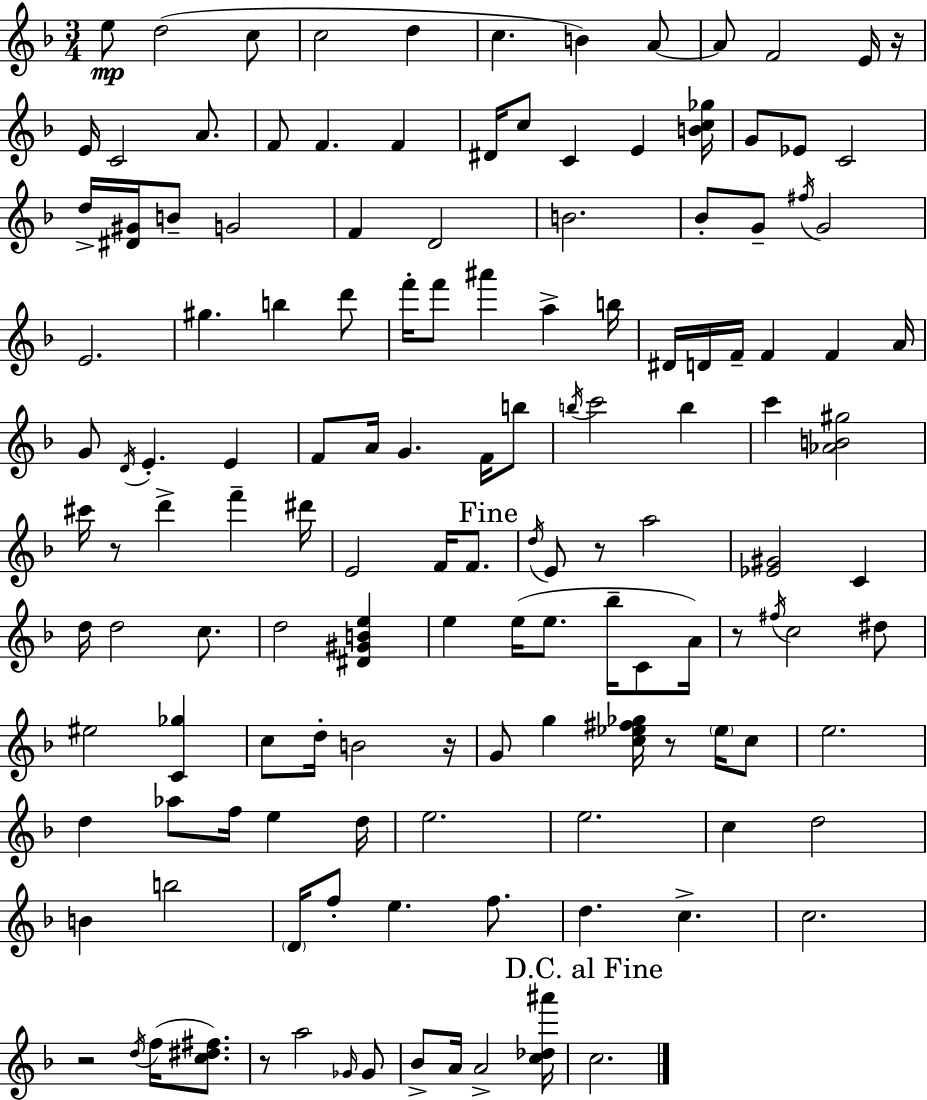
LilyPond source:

{
  \clef treble
  \numericTimeSignature
  \time 3/4
  \key d \minor
  e''8\mp d''2( c''8 | c''2 d''4 | c''4. b'4) a'8~ | a'8 f'2 e'16 r16 | \break e'16 c'2 a'8. | f'8 f'4. f'4 | dis'16 c''8 c'4 e'4 <b' c'' ges''>16 | g'8 ees'8 c'2 | \break d''16-> <dis' gis'>16 b'8-- g'2 | f'4 d'2 | b'2. | bes'8-. g'8-- \acciaccatura { fis''16 } g'2 | \break e'2. | gis''4. b''4 d'''8 | f'''16-. f'''8 ais'''4 a''4-> b''16 | dis'16 d'16 f'16-- f'4 f'4 a'16 | \break g'8 \acciaccatura { d'16 } e'4.-. e'4 | f'8 a'16 g'4. f'16 b''8 | \acciaccatura { b''16 } c'''2 b''4 | c'''4 <aes' b' gis''>2 | \break cis'''16 r8 d'''4-> f'''4-- dis'''16 | e'2 f'16 f'8. | \once \override Score.RehearsalMark.break-visibility = #begin-of-line-invisible \once \override Score.RehearsalMark.self-alignment-X = #RIGHT \mark "Fine" \acciaccatura { d''16 } e'8 r8 a''2 | <ees' gis'>2 c'4 | \break d''16 d''2 c''8. | d''2 <dis' gis' b' e''>4 | e''4 e''16( e''8. bes''16-- c'8 a'16) | r8 \acciaccatura { fis''16 } c''2 dis''8 | \break eis''2 <c' ges''>4 | c''8 d''16-. b'2 r16 | g'8 g''4 <c'' ees'' fis'' ges''>16 r8 \parenthesize ees''16 c''8 | e''2. | \break d''4 aes''8 f''16 e''4 d''16 | e''2. | e''2. | c''4 d''2 | \break b'4 b''2 | \parenthesize d'16 f''8-. e''4. f''8. | d''4. c''4.-> | c''2. | \break r2 \acciaccatura { d''16 }( f''16 <c'' dis'' fis''>8.) | r8 a''2 \grace { ges'16 } ges'8 | bes'8-> a'16 a'2-> <c'' des'' ais'''>16 | c''2. | \break \once \override Score.RehearsalMark.break-visibility = #begin-of-line-invisible \once \override Score.RehearsalMark.self-alignment-X = #RIGHT \mark "D.C. al Fine" \bar "|."
}